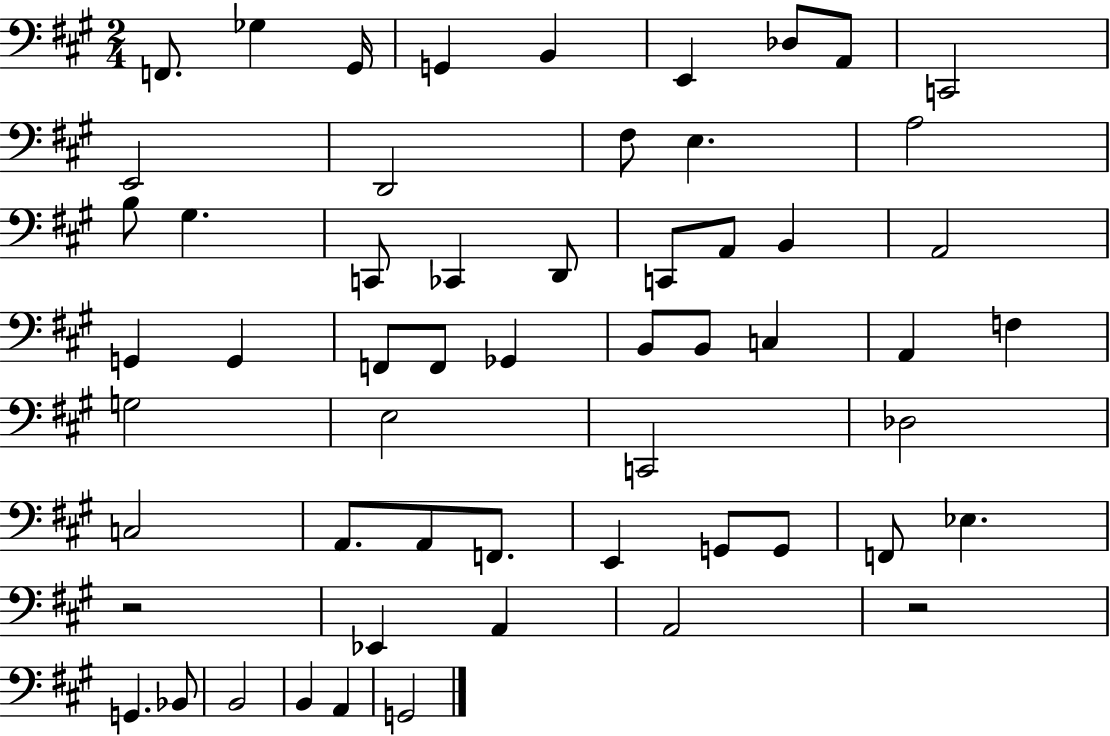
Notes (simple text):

F2/e. Gb3/q G#2/s G2/q B2/q E2/q Db3/e A2/e C2/h E2/h D2/h F#3/e E3/q. A3/h B3/e G#3/q. C2/e Cb2/q D2/e C2/e A2/e B2/q A2/h G2/q G2/q F2/e F2/e Gb2/q B2/e B2/e C3/q A2/q F3/q G3/h E3/h C2/h Db3/h C3/h A2/e. A2/e F2/e. E2/q G2/e G2/e F2/e Eb3/q. R/h Eb2/q A2/q A2/h R/h G2/q. Bb2/e B2/h B2/q A2/q G2/h